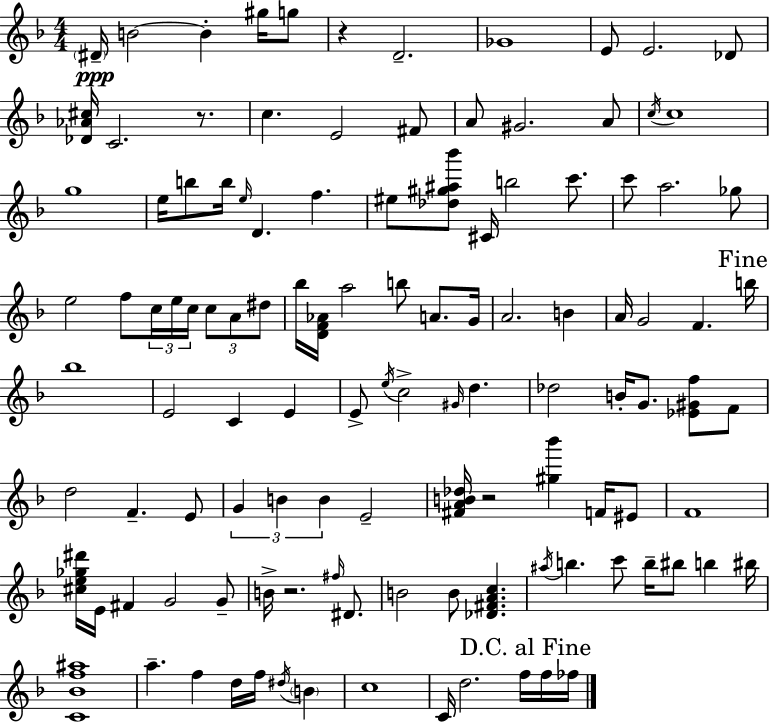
{
  \clef treble
  \numericTimeSignature
  \time 4/4
  \key d \minor
  \parenthesize dis'16--\ppp b'2~ b'4-. gis''16 g''8 | r4 d'2.-- | ges'1 | e'8 e'2. des'8 | \break <des' aes' cis''>16 c'2. r8. | c''4. e'2 fis'8 | a'8 gis'2. a'8 | \acciaccatura { c''16 } c''1 | \break g''1 | e''16 b''8 b''16 \grace { e''16 } d'4. f''4. | eis''8 <des'' gis'' ais'' bes'''>8 cis'16 b''2 c'''8. | c'''8 a''2. ges''8 | \break e''2 f''8 \tuplet 3/2 { c''16 e''16 c''16 } \tuplet 3/2 { c''8 a'8 dis''8 } | bes''16 <d' f' aes'>16 a''2 b''8 a'8. g'16 | a'2. b'4 | a'16 g'2 f'4. b''16 | \break \once \override Score.RehearsalMark.break-visibility = #begin-of-line-invisible \once \override Score.RehearsalMark.self-alignment-X = #RIGHT \mark "Fine" bes''1 | e'2 c'4 e'4 | e'8-> \acciaccatura { e''16 } c''2-> \grace { gis'16 } d''4. | des''2 b'16-. g'8. <ees' gis' f''>8 f'8 | \break d''2 f'4.-- e'8 | \tuplet 3/2 { g'4 b'4 b'4 } e'2-- | <fis' a' b' des''>16 r2 <gis'' bes'''>4 f'16 eis'8 | f'1 | \break <cis'' e'' ges'' dis'''>16 e'16 fis'4 g'2 g'8-- | b'16-> r2. \grace { fis''16 } dis'8. | b'2 b'8 <des' fis' a' c''>4. | \acciaccatura { ais''16 } b''4. c'''8 b''16-- bis''8 b''4 bis''16 | \break <c' bes' f'' ais''>1 | a''4.-- f''4 d''16 f''16 \acciaccatura { dis''16 } \parenthesize b'4 | c''1 | c'16 d''2. f''16 f''16 fes''16 | \break \once \override Score.RehearsalMark.break-visibility = #begin-of-line-invisible \once \override Score.RehearsalMark.self-alignment-X = #RIGHT \mark "D.C. al Fine" \bar "|."
}